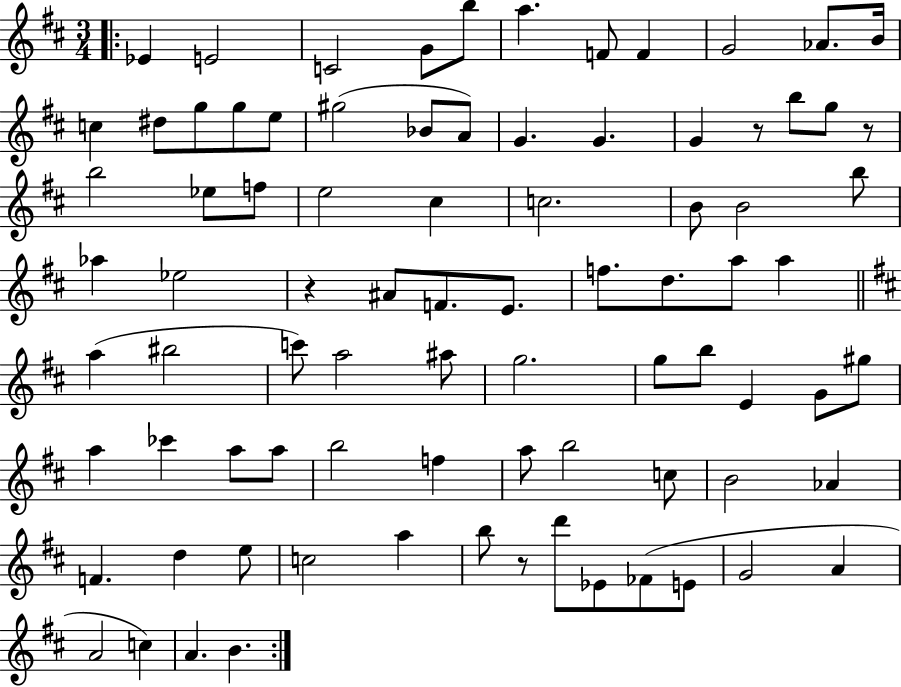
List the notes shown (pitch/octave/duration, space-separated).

Eb4/q E4/h C4/h G4/e B5/e A5/q. F4/e F4/q G4/h Ab4/e. B4/s C5/q D#5/e G5/e G5/e E5/e G#5/h Bb4/e A4/e G4/q. G4/q. G4/q R/e B5/e G5/e R/e B5/h Eb5/e F5/e E5/h C#5/q C5/h. B4/e B4/h B5/e Ab5/q Eb5/h R/q A#4/e F4/e. E4/e. F5/e. D5/e. A5/e A5/q A5/q B#5/h C6/e A5/h A#5/e G5/h. G5/e B5/e E4/q G4/e G#5/e A5/q Cb6/q A5/e A5/e B5/h F5/q A5/e B5/h C5/e B4/h Ab4/q F4/q. D5/q E5/e C5/h A5/q B5/e R/e D6/e Eb4/e Fb4/e E4/e G4/h A4/q A4/h C5/q A4/q. B4/q.